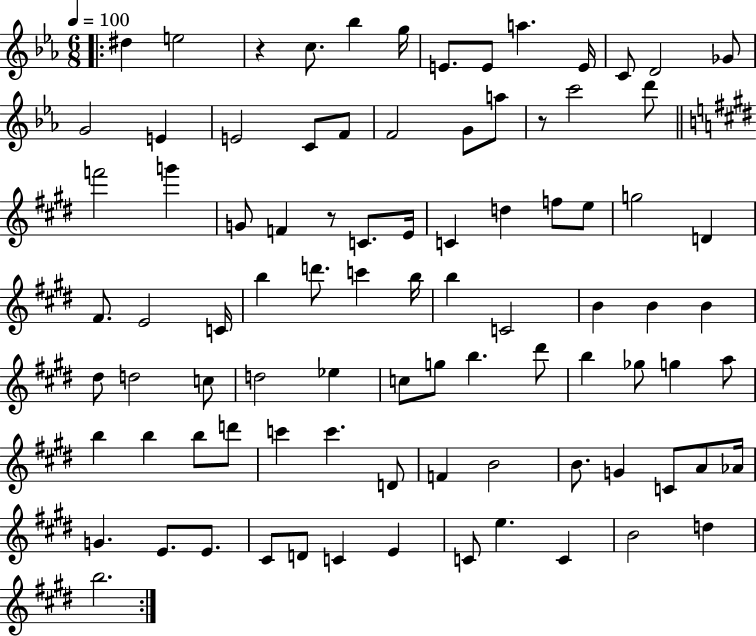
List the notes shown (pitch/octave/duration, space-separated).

D#5/q E5/h R/q C5/e. Bb5/q G5/s E4/e. E4/e A5/q. E4/s C4/e D4/h Gb4/e G4/h E4/q E4/h C4/e F4/e F4/h G4/e A5/e R/e C6/h D6/e F6/h G6/q G4/e F4/q R/e C4/e. E4/s C4/q D5/q F5/e E5/e G5/h D4/q F#4/e. E4/h C4/s B5/q D6/e. C6/q B5/s B5/q C4/h B4/q B4/q B4/q D#5/e D5/h C5/e D5/h Eb5/q C5/e G5/e B5/q. D#6/e B5/q Gb5/e G5/q A5/e B5/q B5/q B5/e D6/e C6/q C6/q. D4/e F4/q B4/h B4/e. G4/q C4/e A4/e Ab4/s G4/q. E4/e. E4/e. C#4/e D4/e C4/q E4/q C4/e E5/q. C4/q B4/h D5/q B5/h.